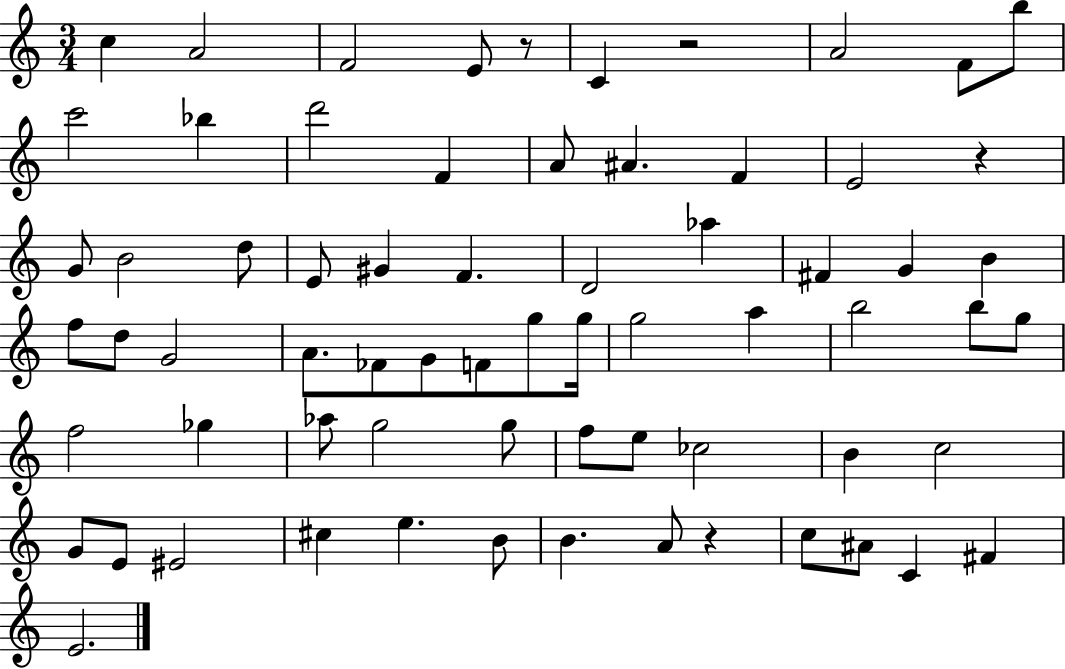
C5/q A4/h F4/h E4/e R/e C4/q R/h A4/h F4/e B5/e C6/h Bb5/q D6/h F4/q A4/e A#4/q. F4/q E4/h R/q G4/e B4/h D5/e E4/e G#4/q F4/q. D4/h Ab5/q F#4/q G4/q B4/q F5/e D5/e G4/h A4/e. Fb4/e G4/e F4/e G5/e G5/s G5/h A5/q B5/h B5/e G5/e F5/h Gb5/q Ab5/e G5/h G5/e F5/e E5/e Cb5/h B4/q C5/h G4/e E4/e E#4/h C#5/q E5/q. B4/e B4/q. A4/e R/q C5/e A#4/e C4/q F#4/q E4/h.